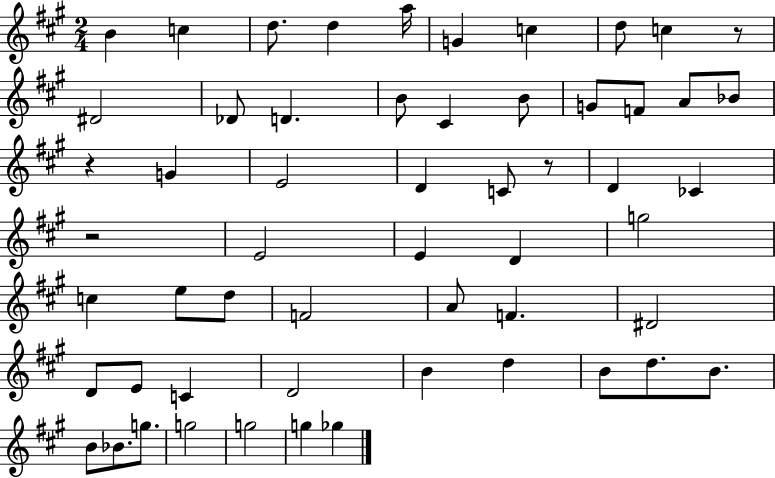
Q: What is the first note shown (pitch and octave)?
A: B4